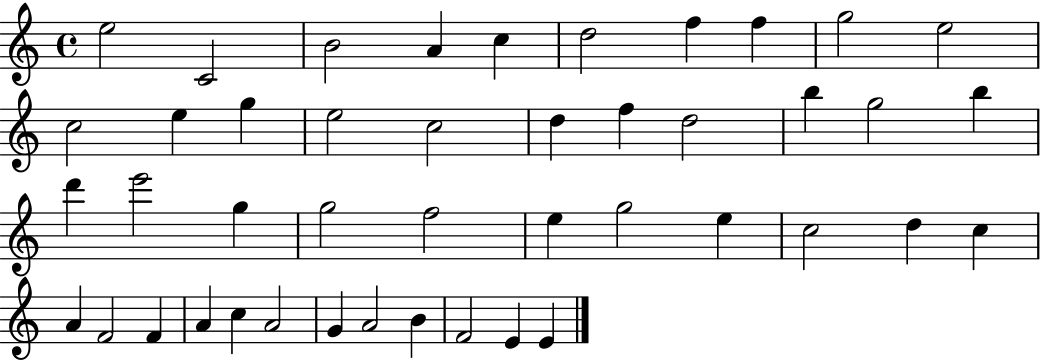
E5/h C4/h B4/h A4/q C5/q D5/h F5/q F5/q G5/h E5/h C5/h E5/q G5/q E5/h C5/h D5/q F5/q D5/h B5/q G5/h B5/q D6/q E6/h G5/q G5/h F5/h E5/q G5/h E5/q C5/h D5/q C5/q A4/q F4/h F4/q A4/q C5/q A4/h G4/q A4/h B4/q F4/h E4/q E4/q